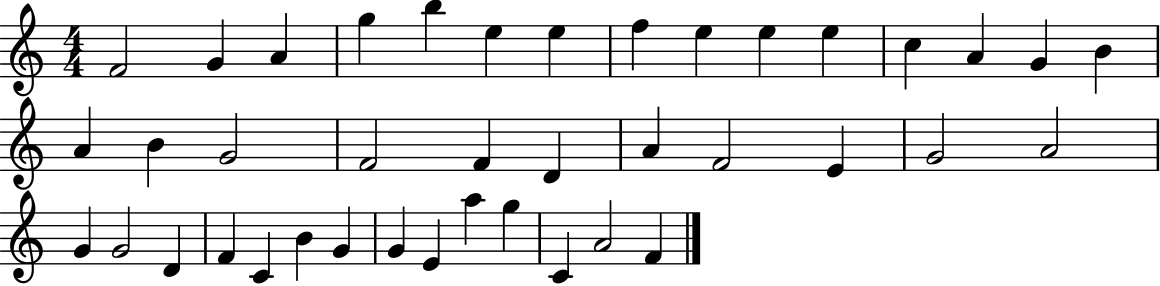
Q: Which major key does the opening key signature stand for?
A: C major